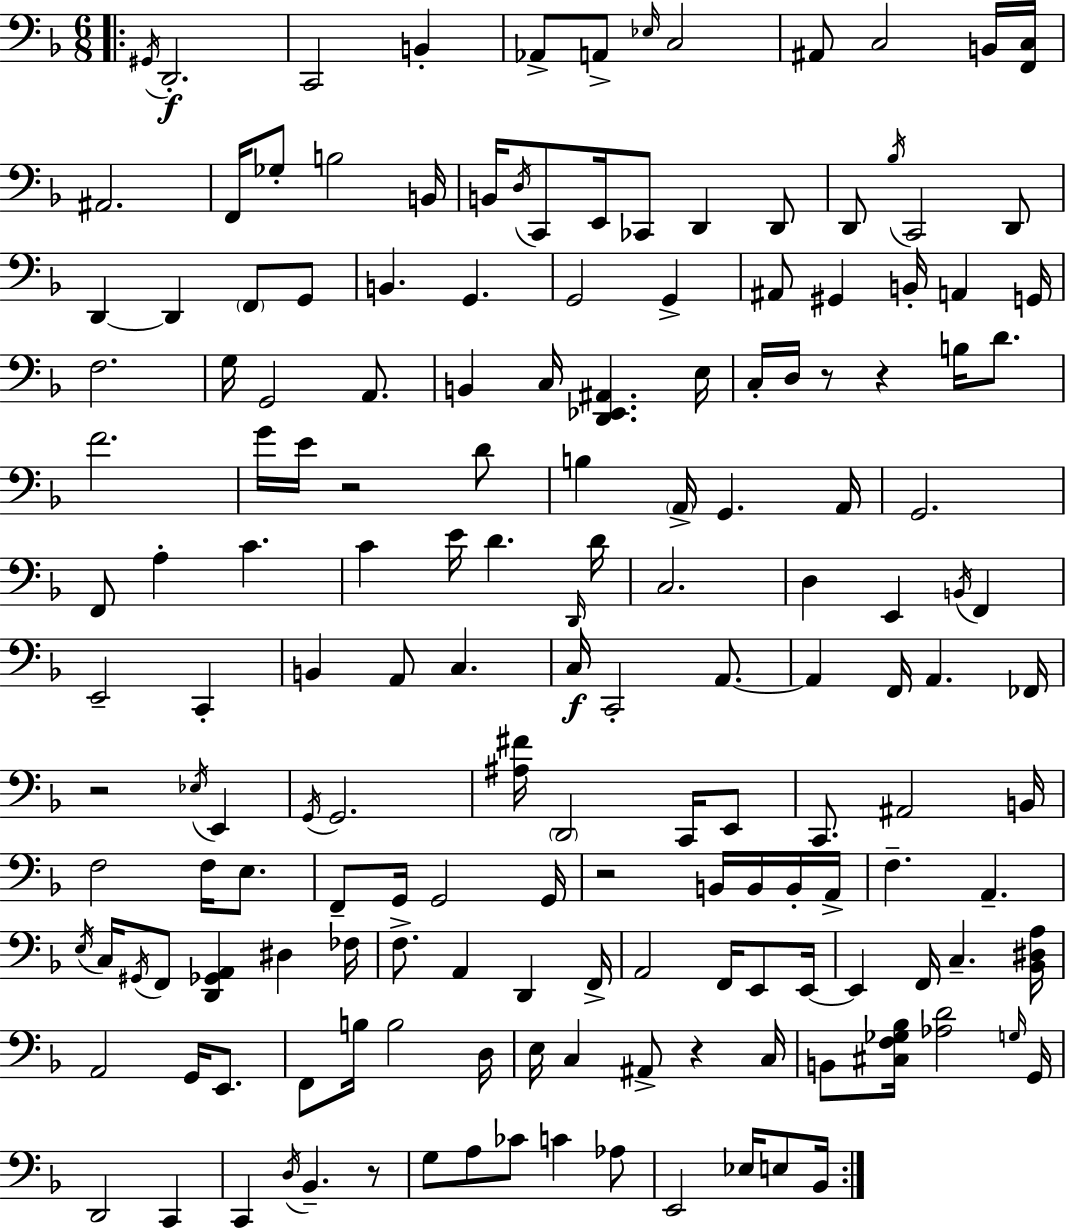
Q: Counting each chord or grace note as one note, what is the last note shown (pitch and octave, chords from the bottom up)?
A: Bb2